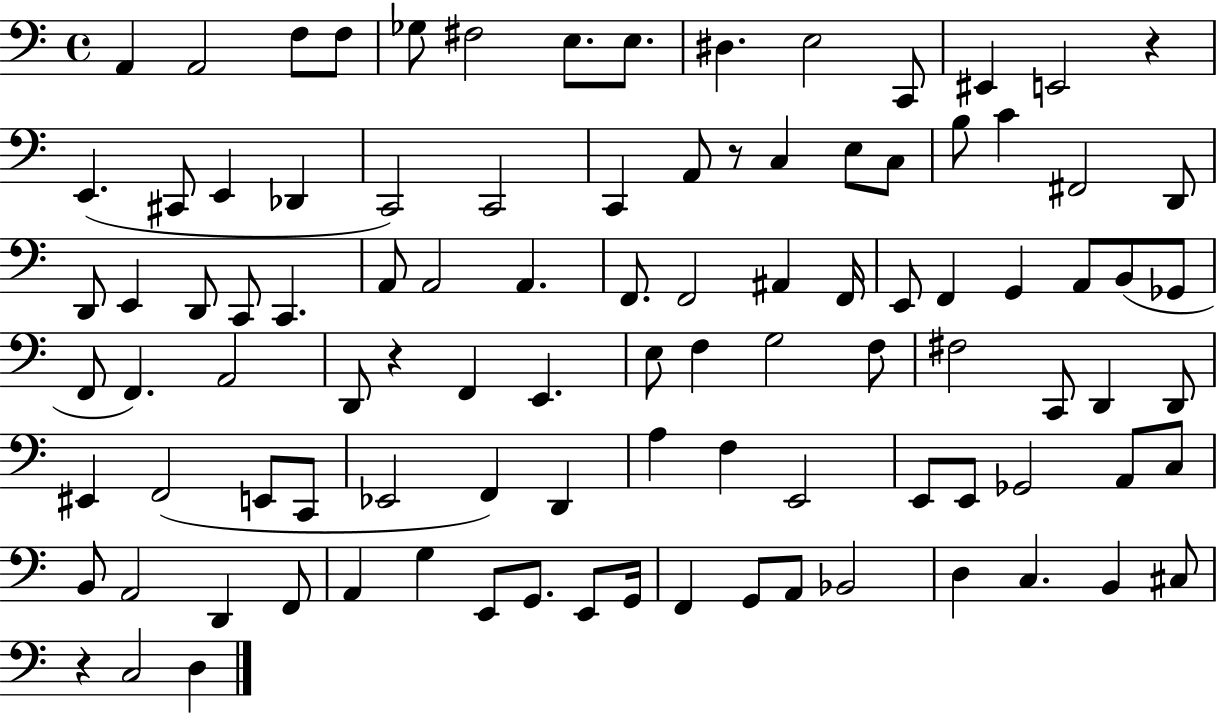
{
  \clef bass
  \time 4/4
  \defaultTimeSignature
  \key c \major
  a,4 a,2 f8 f8 | ges8 fis2 e8. e8. | dis4. e2 c,8 | eis,4 e,2 r4 | \break e,4.( cis,8 e,4 des,4 | c,2) c,2 | c,4 a,8 r8 c4 e8 c8 | b8 c'4 fis,2 d,8 | \break d,8 e,4 d,8 c,8 c,4. | a,8 a,2 a,4. | f,8. f,2 ais,4 f,16 | e,8 f,4 g,4 a,8 b,8( ges,8 | \break f,8 f,4.) a,2 | d,8 r4 f,4 e,4. | e8 f4 g2 f8 | fis2 c,8 d,4 d,8 | \break eis,4 f,2( e,8 c,8 | ees,2 f,4) d,4 | a4 f4 e,2 | e,8 e,8 ges,2 a,8 c8 | \break b,8 a,2 d,4 f,8 | a,4 g4 e,8 g,8. e,8 g,16 | f,4 g,8 a,8 bes,2 | d4 c4. b,4 cis8 | \break r4 c2 d4 | \bar "|."
}